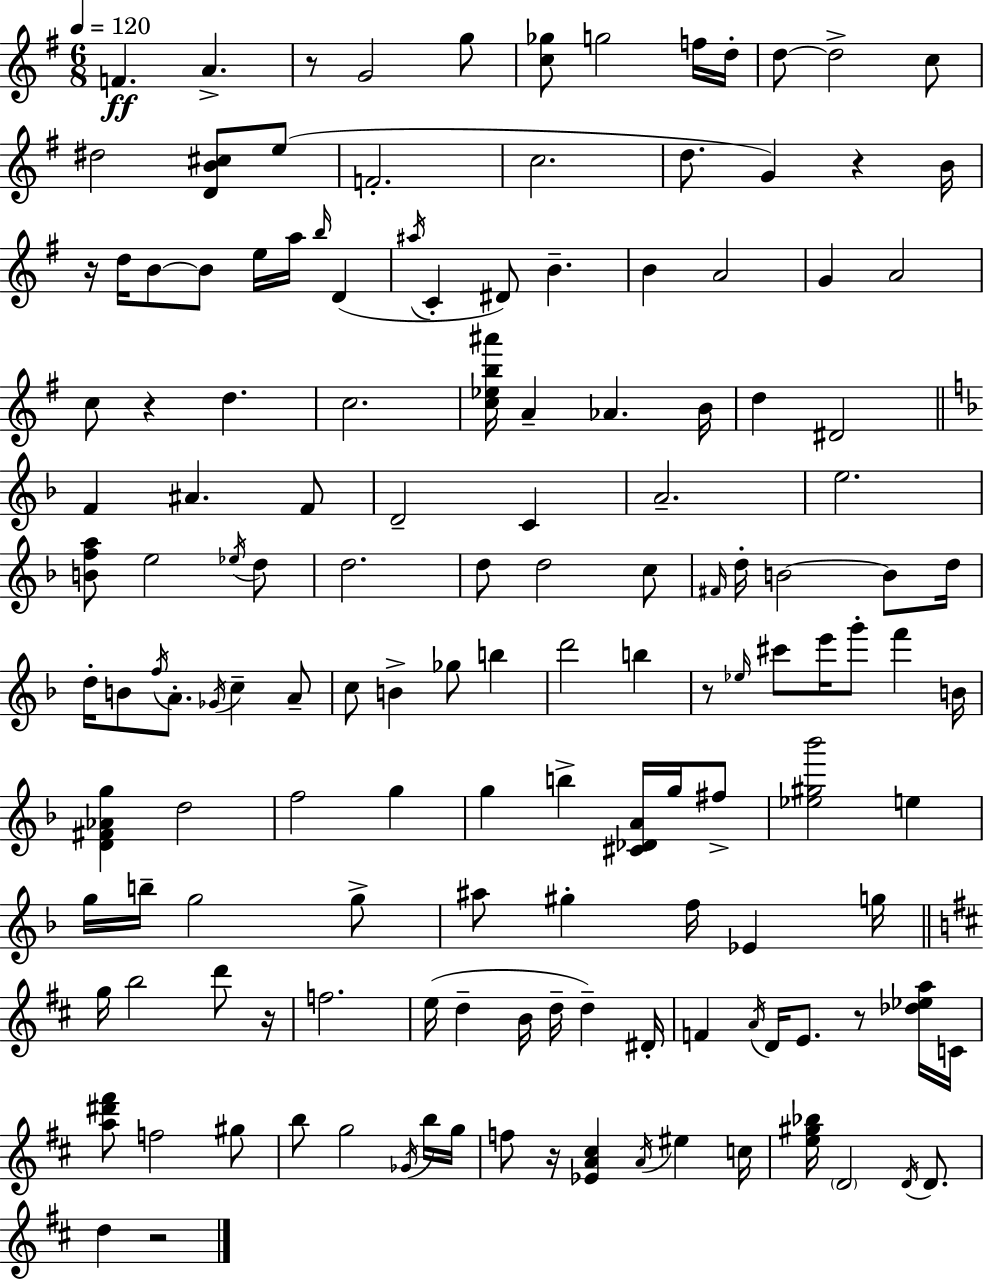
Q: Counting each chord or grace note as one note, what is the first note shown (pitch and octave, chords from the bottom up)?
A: F4